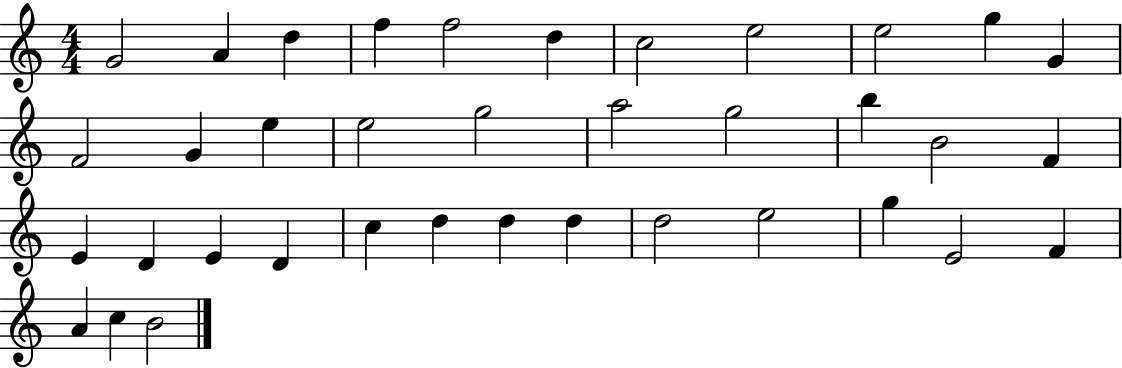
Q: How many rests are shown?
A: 0